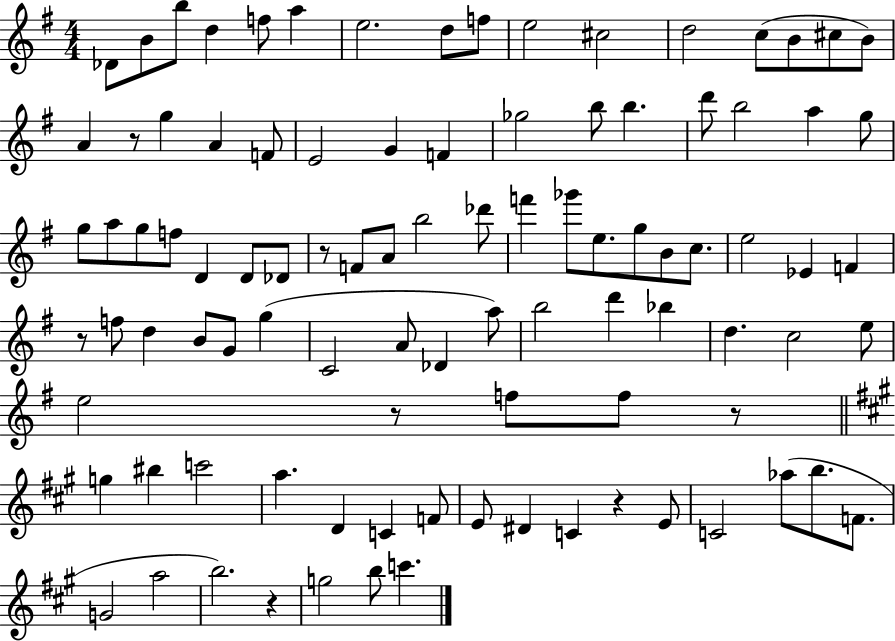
{
  \clef treble
  \numericTimeSignature
  \time 4/4
  \key g \major
  des'8 b'8 b''8 d''4 f''8 a''4 | e''2. d''8 f''8 | e''2 cis''2 | d''2 c''8( b'8 cis''8 b'8) | \break a'4 r8 g''4 a'4 f'8 | e'2 g'4 f'4 | ges''2 b''8 b''4. | d'''8 b''2 a''4 g''8 | \break g''8 a''8 g''8 f''8 d'4 d'8 des'8 | r8 f'8 a'8 b''2 des'''8 | f'''4 ges'''8 e''8. g''8 b'8 c''8. | e''2 ees'4 f'4 | \break r8 f''8 d''4 b'8 g'8 g''4( | c'2 a'8 des'4 a''8) | b''2 d'''4 bes''4 | d''4. c''2 e''8 | \break e''2 r8 f''8 f''8 r8 | \bar "||" \break \key a \major g''4 bis''4 c'''2 | a''4. d'4 c'4 f'8 | e'8 dis'4 c'4 r4 e'8 | c'2 aes''8( b''8. f'8. | \break g'2 a''2 | b''2.) r4 | g''2 b''8 c'''4. | \bar "|."
}